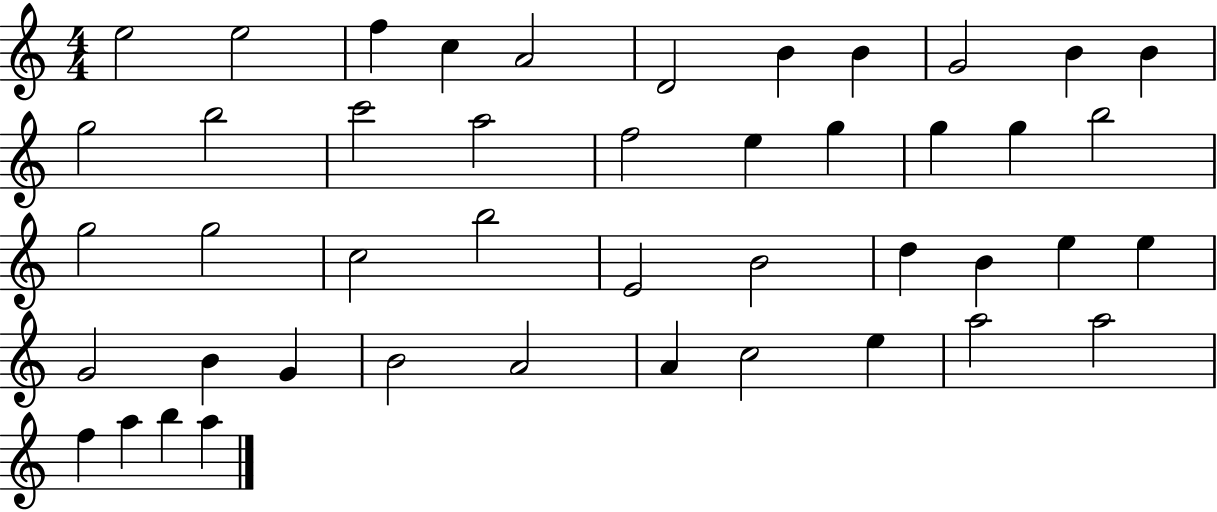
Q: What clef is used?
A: treble